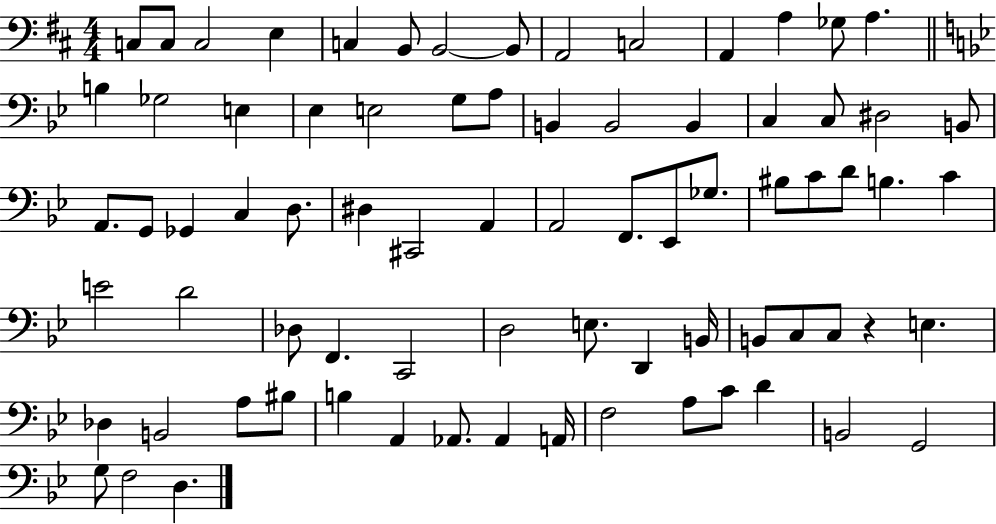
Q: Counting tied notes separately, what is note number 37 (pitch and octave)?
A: A2